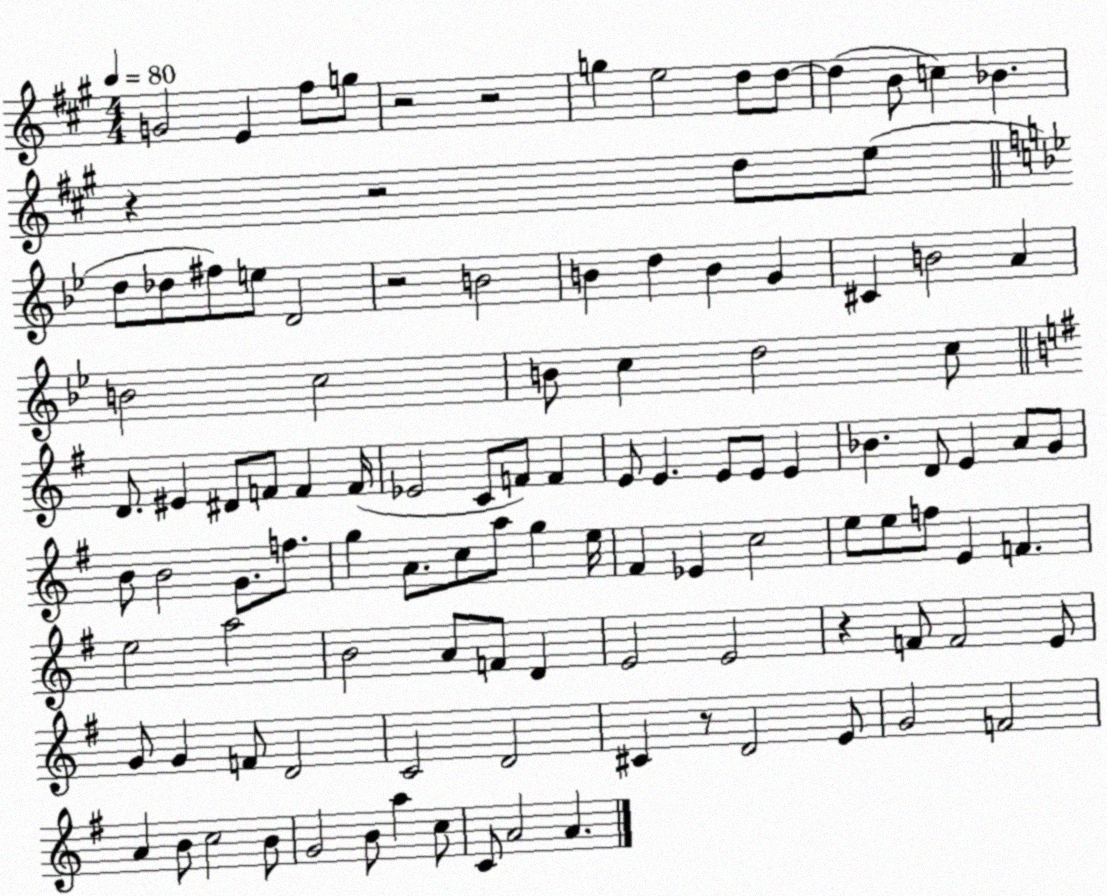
X:1
T:
M:4/4
L:1/8
Q:1/4=80
K:A
=G4 E2 f =g | z4 z4 | =g2 e4 d d- | (d2 B =c2) _B3 |
z2 z4 d (e ||
K:Gm
d _d ^f) =e =D4 | z4 =B4 | =B2 d2 =B2 G2 | ^C2 =B4 A2 |
=B4 c4 | =B c2 d4 c ||
K:G
D3/2 ^E2 ^D =F =F2 (=F/2 | _E4 C =F) =F2 | E E3 E E E2 | _B3 D E2 A G |
B B4 G3/2 =f3/2 | g2 A3/2 c a g2 e/2 | F2 _E2 c4 | e e =f E2 =F3 |
e4 a4 | B4 A =F D2 | E4 E4 | z2 =F =F4 E |
G G2 =F D4 | C4 D4 | ^C2 z D4 E | G4 =F4 |
A2 B c4 B | G4 B a2 c | C A4 A3 |]